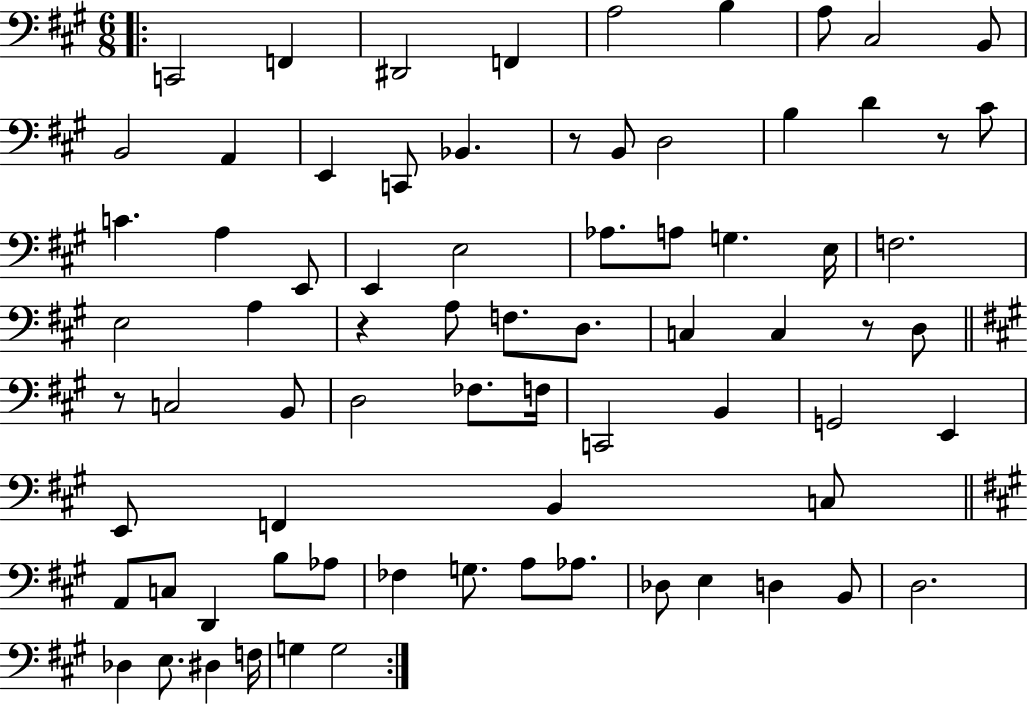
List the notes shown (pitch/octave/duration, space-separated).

C2/h F2/q D#2/h F2/q A3/h B3/q A3/e C#3/h B2/e B2/h A2/q E2/q C2/e Bb2/q. R/e B2/e D3/h B3/q D4/q R/e C#4/e C4/q. A3/q E2/e E2/q E3/h Ab3/e. A3/e G3/q. E3/s F3/h. E3/h A3/q R/q A3/e F3/e. D3/e. C3/q C3/q R/e D3/e R/e C3/h B2/e D3/h Fb3/e. F3/s C2/h B2/q G2/h E2/q E2/e F2/q B2/q C3/e A2/e C3/e D2/q B3/e Ab3/e Fb3/q G3/e. A3/e Ab3/e. Db3/e E3/q D3/q B2/e D3/h. Db3/q E3/e. D#3/q F3/s G3/q G3/h